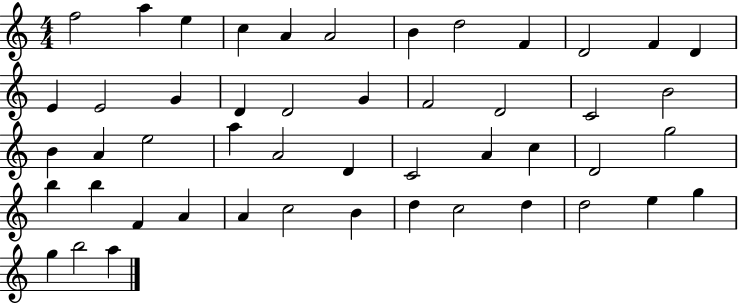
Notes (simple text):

F5/h A5/q E5/q C5/q A4/q A4/h B4/q D5/h F4/q D4/h F4/q D4/q E4/q E4/h G4/q D4/q D4/h G4/q F4/h D4/h C4/h B4/h B4/q A4/q E5/h A5/q A4/h D4/q C4/h A4/q C5/q D4/h G5/h B5/q B5/q F4/q A4/q A4/q C5/h B4/q D5/q C5/h D5/q D5/h E5/q G5/q G5/q B5/h A5/q